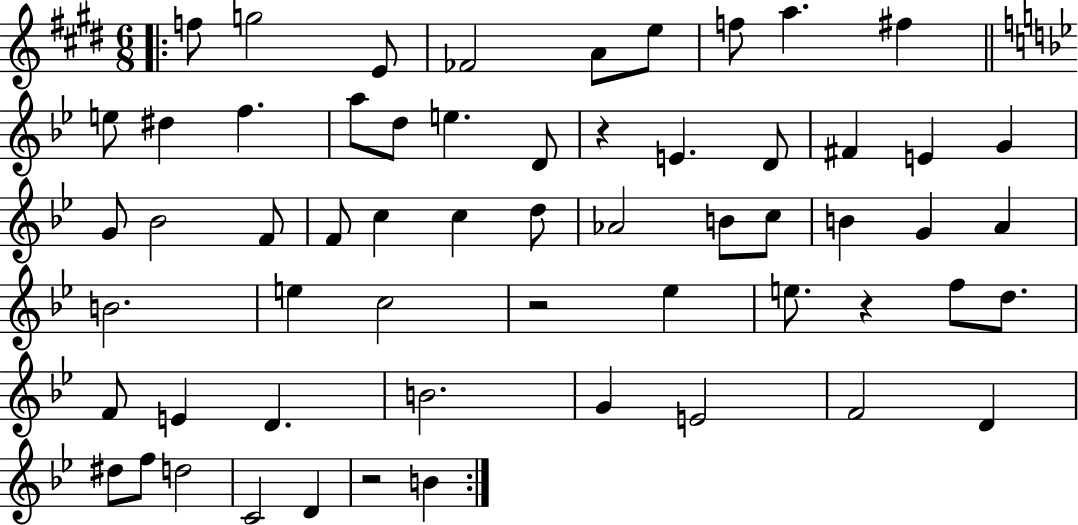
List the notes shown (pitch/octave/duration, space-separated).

F5/e G5/h E4/e Fb4/h A4/e E5/e F5/e A5/q. F#5/q E5/e D#5/q F5/q. A5/e D5/e E5/q. D4/e R/q E4/q. D4/e F#4/q E4/q G4/q G4/e Bb4/h F4/e F4/e C5/q C5/q D5/e Ab4/h B4/e C5/e B4/q G4/q A4/q B4/h. E5/q C5/h R/h Eb5/q E5/e. R/q F5/e D5/e. F4/e E4/q D4/q. B4/h. G4/q E4/h F4/h D4/q D#5/e F5/e D5/h C4/h D4/q R/h B4/q